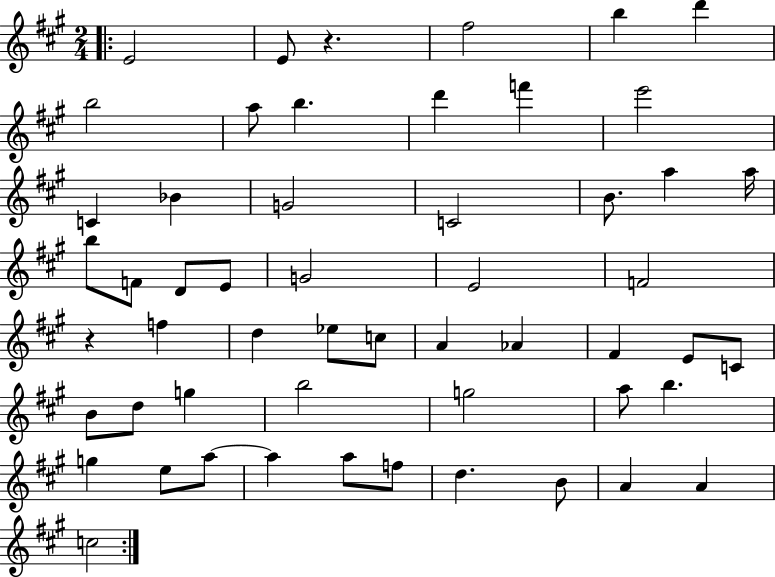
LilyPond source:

{
  \clef treble
  \numericTimeSignature
  \time 2/4
  \key a \major
  \repeat volta 2 { \bar ".|:" e'2 | e'8 r4. | fis''2 | b''4 d'''4 | \break b''2 | a''8 b''4. | d'''4 f'''4 | e'''2 | \break c'4 bes'4 | g'2 | c'2 | b'8. a''4 a''16 | \break b''8 f'8 d'8 e'8 | g'2 | e'2 | f'2 | \break r4 f''4 | d''4 ees''8 c''8 | a'4 aes'4 | fis'4 e'8 c'8 | \break b'8 d''8 g''4 | b''2 | g''2 | a''8 b''4. | \break g''4 e''8 a''8~ | a''4 a''8 f''8 | d''4. b'8 | a'4 a'4 | \break c''2 | }
}